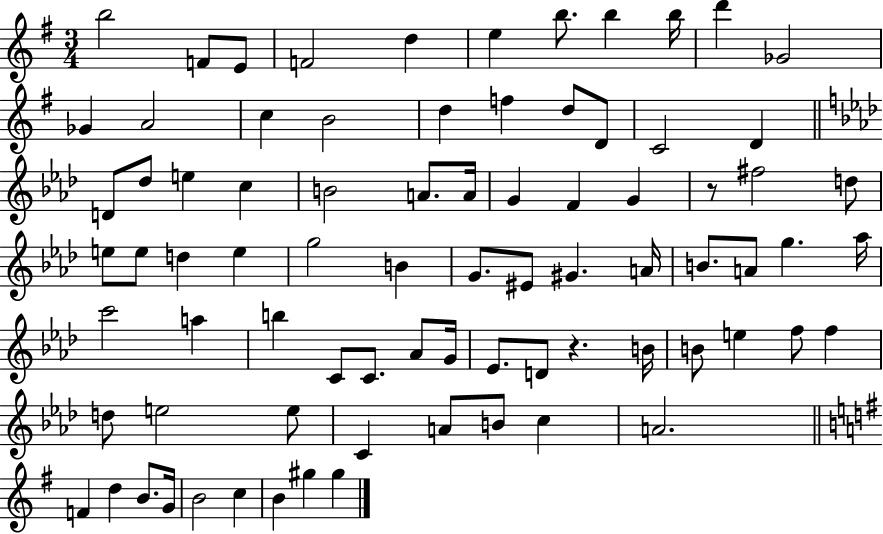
{
  \clef treble
  \numericTimeSignature
  \time 3/4
  \key g \major
  b''2 f'8 e'8 | f'2 d''4 | e''4 b''8. b''4 b''16 | d'''4 ges'2 | \break ges'4 a'2 | c''4 b'2 | d''4 f''4 d''8 d'8 | c'2 d'4 | \break \bar "||" \break \key f \minor d'8 des''8 e''4 c''4 | b'2 a'8. a'16 | g'4 f'4 g'4 | r8 fis''2 d''8 | \break e''8 e''8 d''4 e''4 | g''2 b'4 | g'8. eis'8 gis'4. a'16 | b'8. a'8 g''4. aes''16 | \break c'''2 a''4 | b''4 c'8 c'8. aes'8 g'16 | ees'8. d'8 r4. b'16 | b'8 e''4 f''8 f''4 | \break d''8 e''2 e''8 | c'4 a'8 b'8 c''4 | a'2. | \bar "||" \break \key g \major f'4 d''4 b'8. g'16 | b'2 c''4 | b'4 gis''4 gis''4 | \bar "|."
}